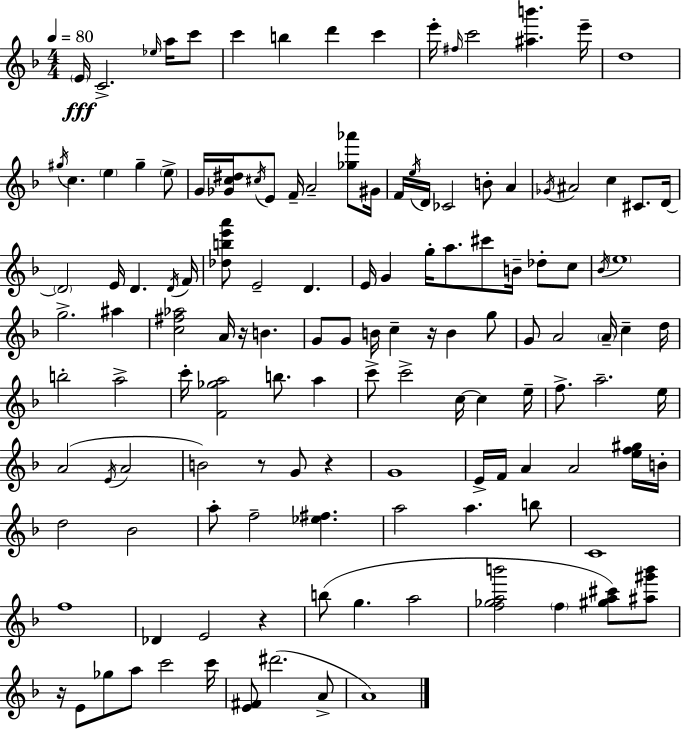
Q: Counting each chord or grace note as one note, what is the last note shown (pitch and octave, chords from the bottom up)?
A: A4